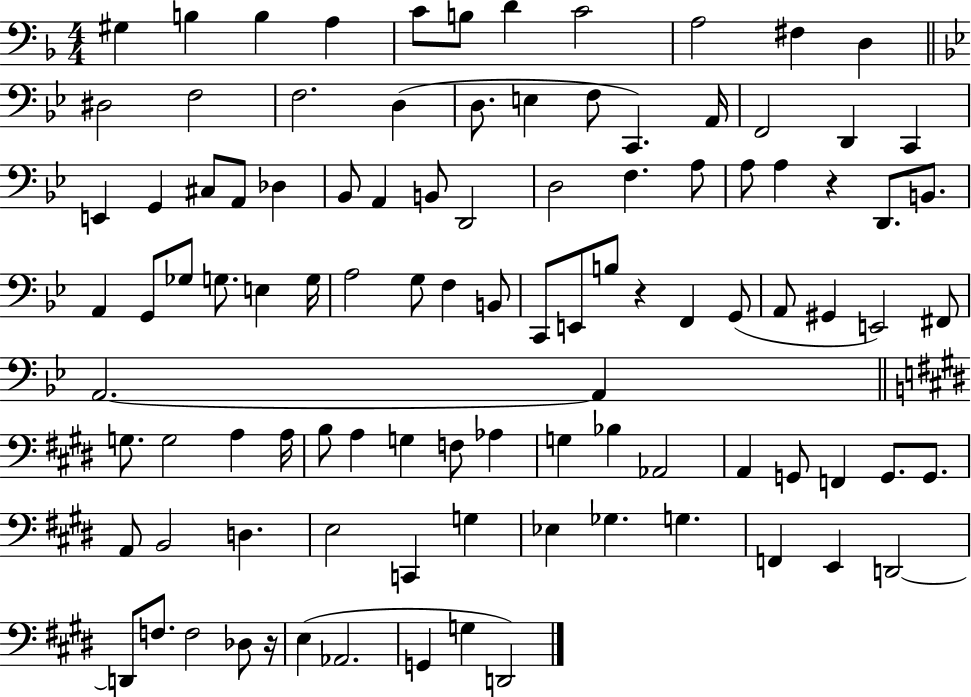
G#3/q B3/q B3/q A3/q C4/e B3/e D4/q C4/h A3/h F#3/q D3/q D#3/h F3/h F3/h. D3/q D3/e. E3/q F3/e C2/q. A2/s F2/h D2/q C2/q E2/q G2/q C#3/e A2/e Db3/q Bb2/e A2/q B2/e D2/h D3/h F3/q. A3/e A3/e A3/q R/q D2/e. B2/e. A2/q G2/e Gb3/e G3/e. E3/q G3/s A3/h G3/e F3/q B2/e C2/e E2/e B3/e R/q F2/q G2/e A2/e G#2/q E2/h F#2/e A2/h. A2/q G3/e. G3/h A3/q A3/s B3/e A3/q G3/q F3/e Ab3/q G3/q Bb3/q Ab2/h A2/q G2/e F2/q G2/e. G2/e. A2/e B2/h D3/q. E3/h C2/q G3/q Eb3/q Gb3/q. G3/q. F2/q E2/q D2/h D2/e F3/e. F3/h Db3/e R/s E3/q Ab2/h. G2/q G3/q D2/h